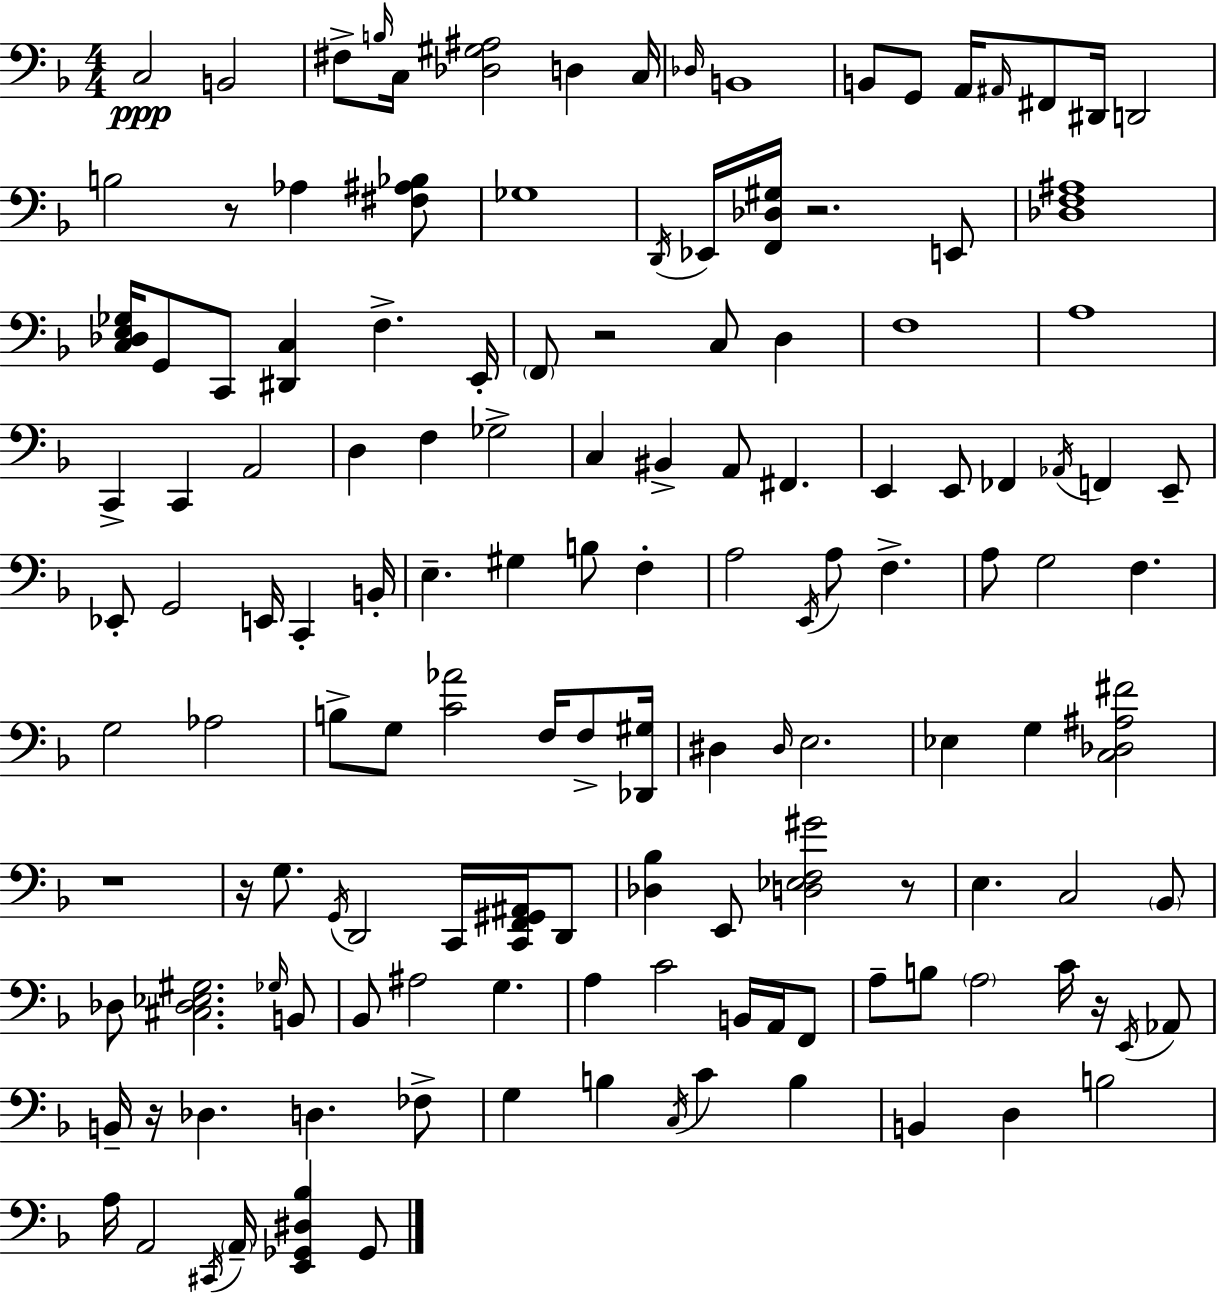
{
  \clef bass
  \numericTimeSignature
  \time 4/4
  \key d \minor
  c2\ppp b,2 | fis8-> \grace { b16 } c16 <des gis ais>2 d4 c16 | \grace { des16 } b,1 | b,8 g,8 a,16 \grace { ais,16 } fis,8 dis,16 d,2 | \break b2 r8 aes4 <fis ais bes>8 | ges1 | \acciaccatura { d,16 } ees,16 <f, des gis>16 r2. e,8 | <des f ais>1 | \break <c des e ges>16 g,8 c,8 <dis, c>4 f4.-> e,16-. | \parenthesize f,8 r2 c8 d4 | f1 | a1 | \break c,4-> c,4 a,2 | d4 f4 ges2-> | c4 bis,4-> a,8 fis,4. | e,4 e,8 fes,4 \acciaccatura { aes,16 } f,4 e,8-- | \break ees,8-. g,2 e,16 c,4-. b,16-. | e4.-- gis4 b8 f4-. | a2 \acciaccatura { e,16 } a8 f4.-> | a8 g2 f4. | \break g2 aes2 | b8-> g8 <c' aes'>2 f16 f8-> <des, gis>16 | dis4 \grace { dis16 } e2. | ees4 g4 <c des ais fis'>2 | \break r1 | r16 g8. \acciaccatura { g,16 } d,2 c,16 <c, f, gis, ais,>16 d,8 | <des bes>4 e,8 <d ees f gis'>2 r8 | e4. c2 \parenthesize bes,8 | \break des8 <cis des ees gis>2. \grace { ges16 } b,8 | bes,8 ais2 g4. | a4 c'2 b,16 a,16 f,8 | a8-- b8 \parenthesize a2 c'16 r16 \acciaccatura { e,16 } aes,8 | \break b,16-- r16 des4. d4. fes8-> | g4 b4 \acciaccatura { c16 } c'4 b4 | b,4 d4 b2 | a16 a,2 \acciaccatura { cis,16 } \parenthesize a,16-- <e, ges, dis bes>4 ges,8 | \break \bar "|."
}